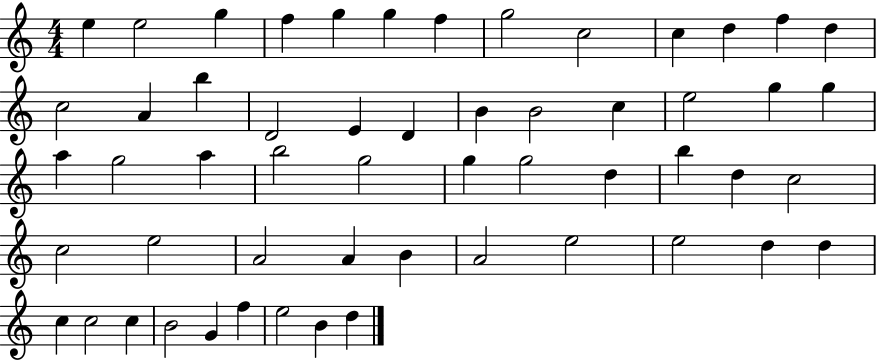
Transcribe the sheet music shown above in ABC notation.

X:1
T:
M:4/4
L:1/8
K:C
e2 e4 g2 | f2 g2 g2 f2 | g4 c4 | c2 d2 f2 d2 |
c4 A2 b2 | D4 E2 D2 | B2 B4 c2 | e4 g2 g2 |
a2 g4 a2 | b4 g4 | g2 g4 d2 | b2 d2 c4 |
c4 e4 | A4 A2 B2 | A4 e4 | e4 d2 d2 |
c2 c4 c2 | B4 G2 f2 | e4 B2 d2 |]